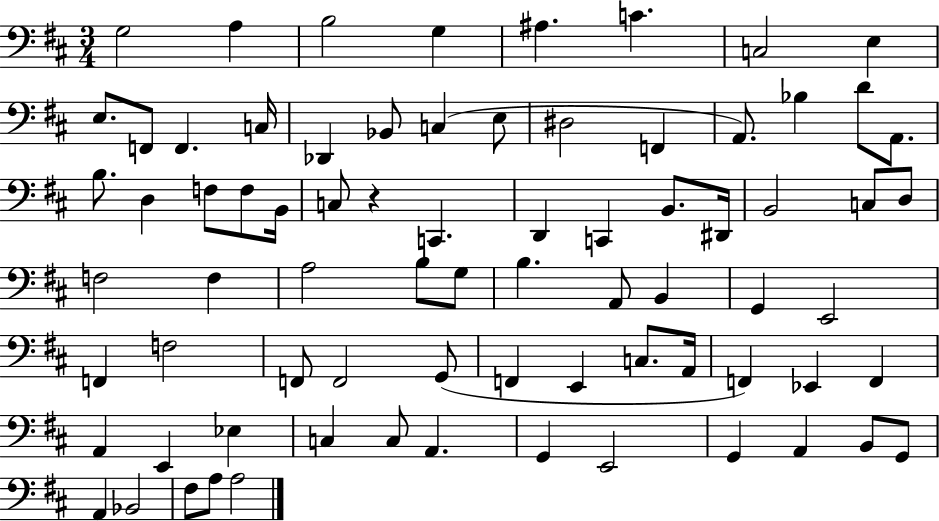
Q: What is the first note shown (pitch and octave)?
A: G3